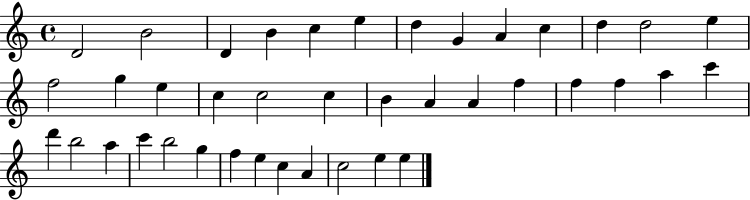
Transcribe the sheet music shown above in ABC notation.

X:1
T:
M:C
L:1/8
K:C
D4 B4 | D2 B2 c2 e2 | d2 G2 A2 c2 | d2 d4 e2 |
f4 g2 e2 | c2 c4 c2 | B2 A2 A2 f2 | f2 f2 a2 c'2 |
d'2 b4 a2 | c'2 b4 g2 | f2 e2 c2 A2 | c4 e2 e2 |]